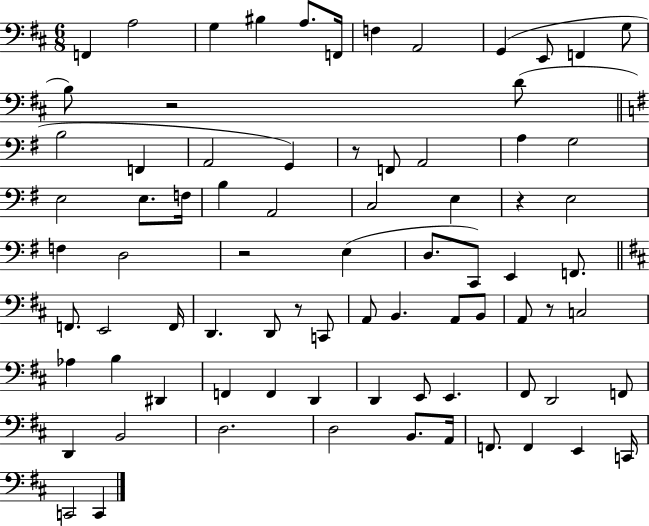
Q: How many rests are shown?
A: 6